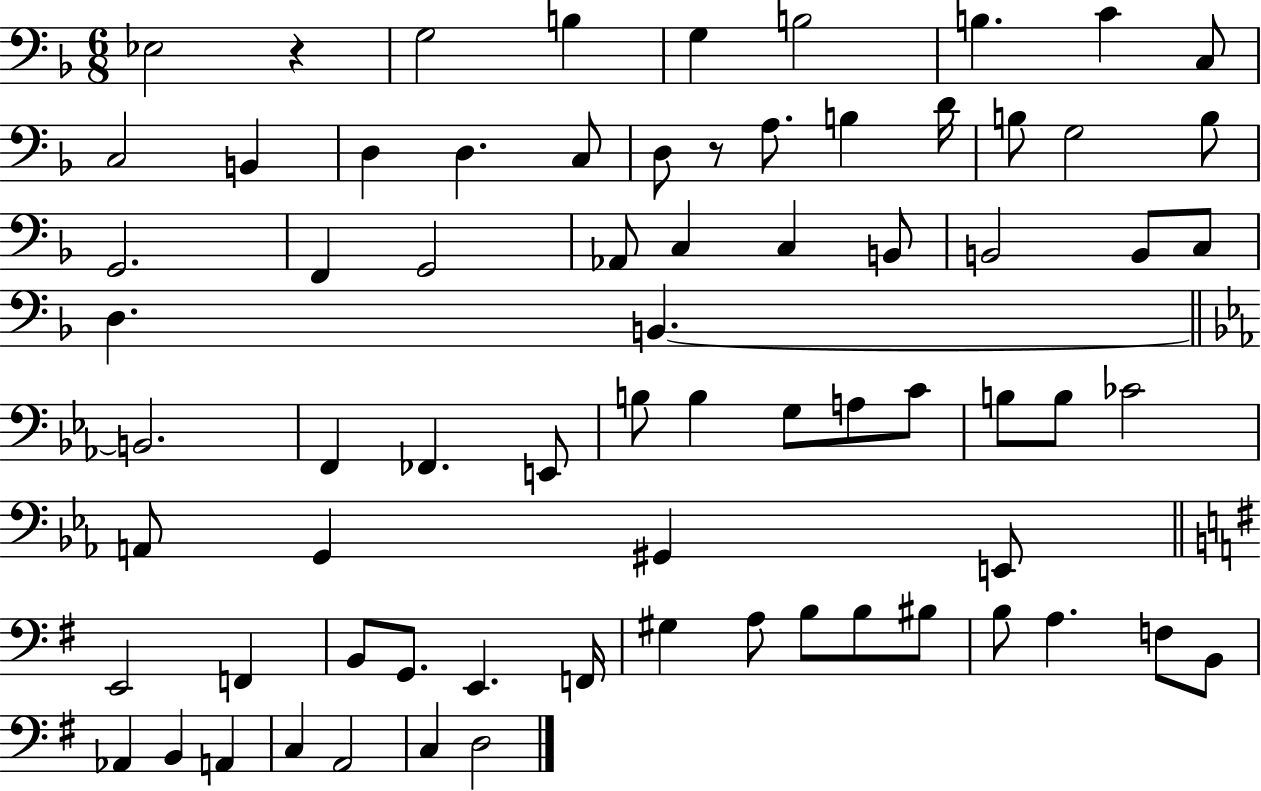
{
  \clef bass
  \numericTimeSignature
  \time 6/8
  \key f \major
  ees2 r4 | g2 b4 | g4 b2 | b4. c'4 c8 | \break c2 b,4 | d4 d4. c8 | d8 r8 a8. b4 d'16 | b8 g2 b8 | \break g,2. | f,4 g,2 | aes,8 c4 c4 b,8 | b,2 b,8 c8 | \break d4. b,4.~ | \bar "||" \break \key ees \major b,2. | f,4 fes,4. e,8 | b8 b4 g8 a8 c'8 | b8 b8 ces'2 | \break a,8 g,4 gis,4 e,8 | \bar "||" \break \key e \minor e,2 f,4 | b,8 g,8. e,4. f,16 | gis4 a8 b8 b8 bis8 | b8 a4. f8 b,8 | \break aes,4 b,4 a,4 | c4 a,2 | c4 d2 | \bar "|."
}